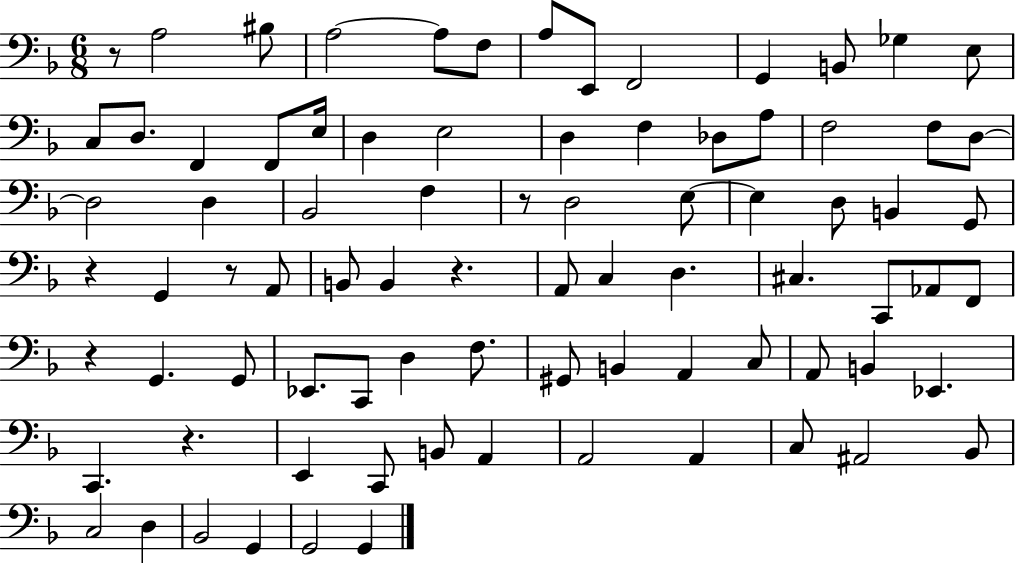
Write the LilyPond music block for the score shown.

{
  \clef bass
  \numericTimeSignature
  \time 6/8
  \key f \major
  r8 a2 bis8 | a2~ a8 f8 | a8 e,8 f,2 | g,4 b,8 ges4 e8 | \break c8 d8. f,4 f,8 e16 | d4 e2 | d4 f4 des8 a8 | f2 f8 d8~ | \break d2 d4 | bes,2 f4 | r8 d2 e8~ | e4 d8 b,4 g,8 | \break r4 g,4 r8 a,8 | b,8 b,4 r4. | a,8 c4 d4. | cis4. c,8 aes,8 f,8 | \break r4 g,4. g,8 | ees,8. c,8 d4 f8. | gis,8 b,4 a,4 c8 | a,8 b,4 ees,4. | \break c,4. r4. | e,4 c,8 b,8 a,4 | a,2 a,4 | c8 ais,2 bes,8 | \break c2 d4 | bes,2 g,4 | g,2 g,4 | \bar "|."
}